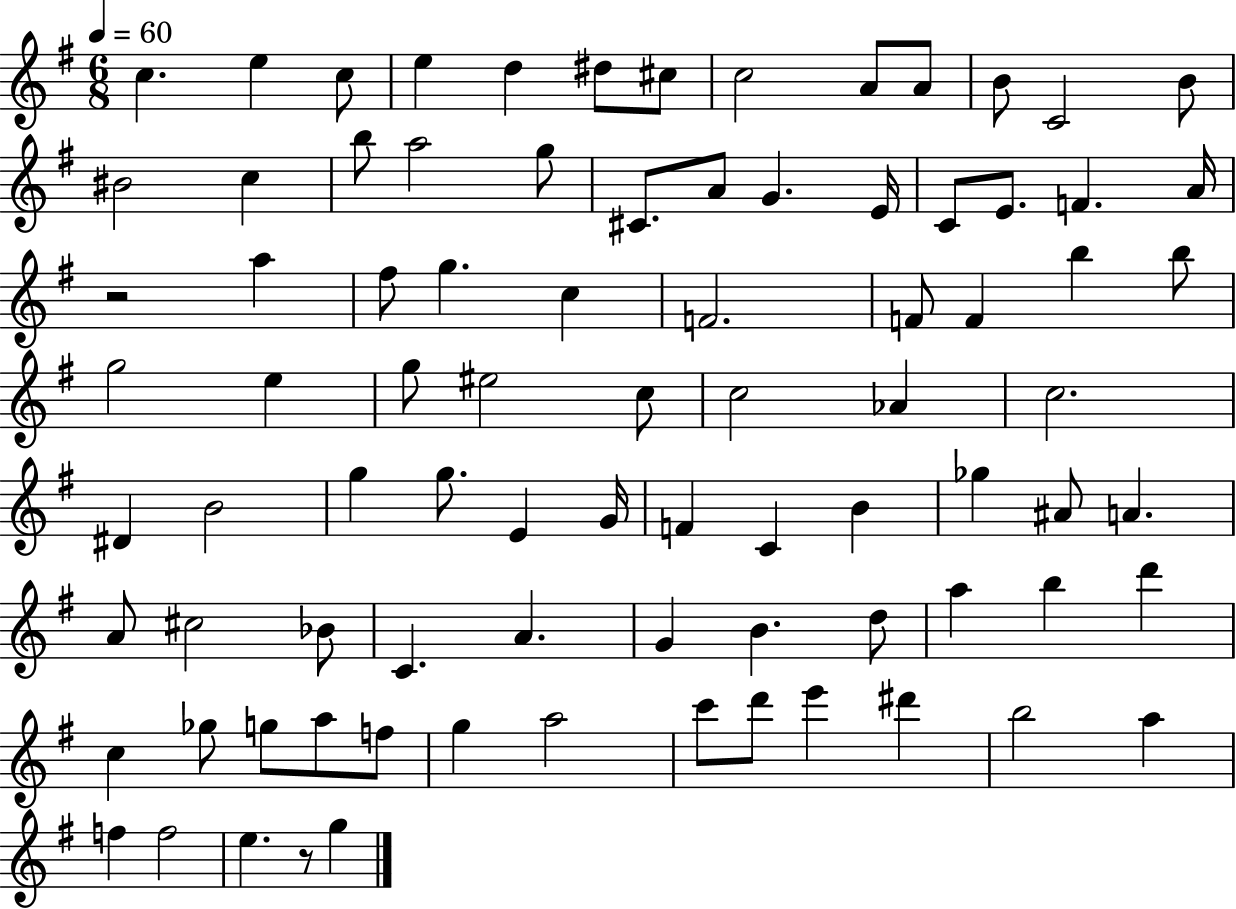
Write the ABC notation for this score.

X:1
T:
M:6/8
L:1/8
Q:1/4=60
K:G
c3 e2 c | e2 d2 ^d ^c | c4 A A | B C4 B |
^B4 c2 | b a4 g | ^C3/2 A G3 E/2 | C E3/2 =F3 A/2 |
z4 a2 | f g3 c2 | =F6 | =F =F2 b2 b |
g4 e2 | g ^e4 c | c4 _A2 | c6 |
^D2 B4 | g2 g3/2 E2 G/2 | =F2 C2 B2 | _g2 ^A =A3 |
A ^c4 _B | C3 A3 | G2 B3 d | a2 b2 d'2 |
c2 _g =g a =f | g2 a4 | c' d' e'2 ^d'2 | b4 a2 |
=f2 =f4 | e3 z g2 |]